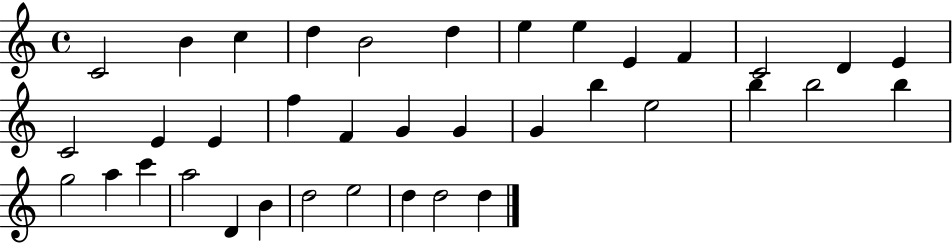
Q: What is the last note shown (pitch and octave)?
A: D5